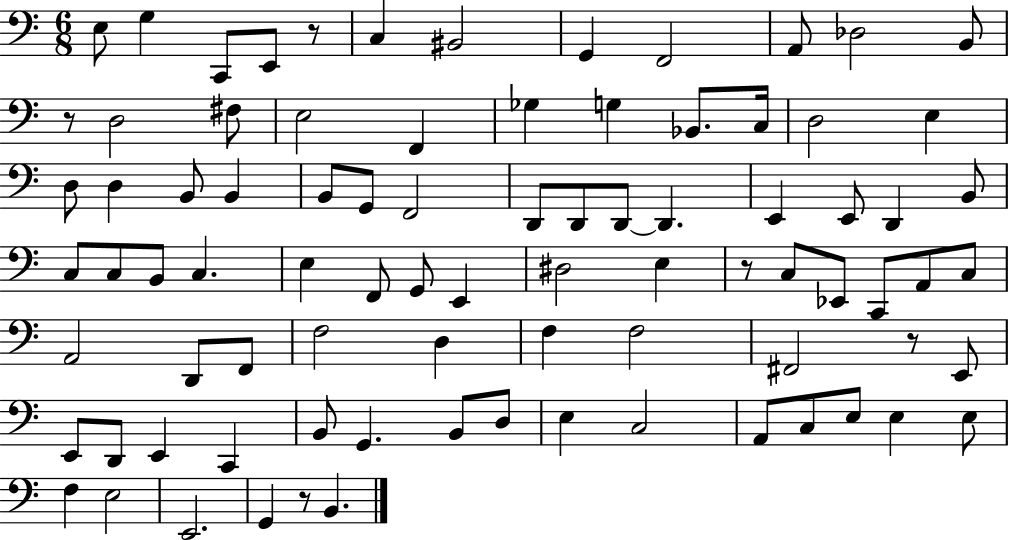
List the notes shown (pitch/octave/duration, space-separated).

E3/e G3/q C2/e E2/e R/e C3/q B#2/h G2/q F2/h A2/e Db3/h B2/e R/e D3/h F#3/e E3/h F2/q Gb3/q G3/q Bb2/e. C3/s D3/h E3/q D3/e D3/q B2/e B2/q B2/e G2/e F2/h D2/e D2/e D2/e D2/q. E2/q E2/e D2/q B2/e C3/e C3/e B2/e C3/q. E3/q F2/e G2/e E2/q D#3/h E3/q R/e C3/e Eb2/e C2/e A2/e C3/e A2/h D2/e F2/e F3/h D3/q F3/q F3/h F#2/h R/e E2/e E2/e D2/e E2/q C2/q B2/e G2/q. B2/e D3/e E3/q C3/h A2/e C3/e E3/e E3/q E3/e F3/q E3/h E2/h. G2/q R/e B2/q.